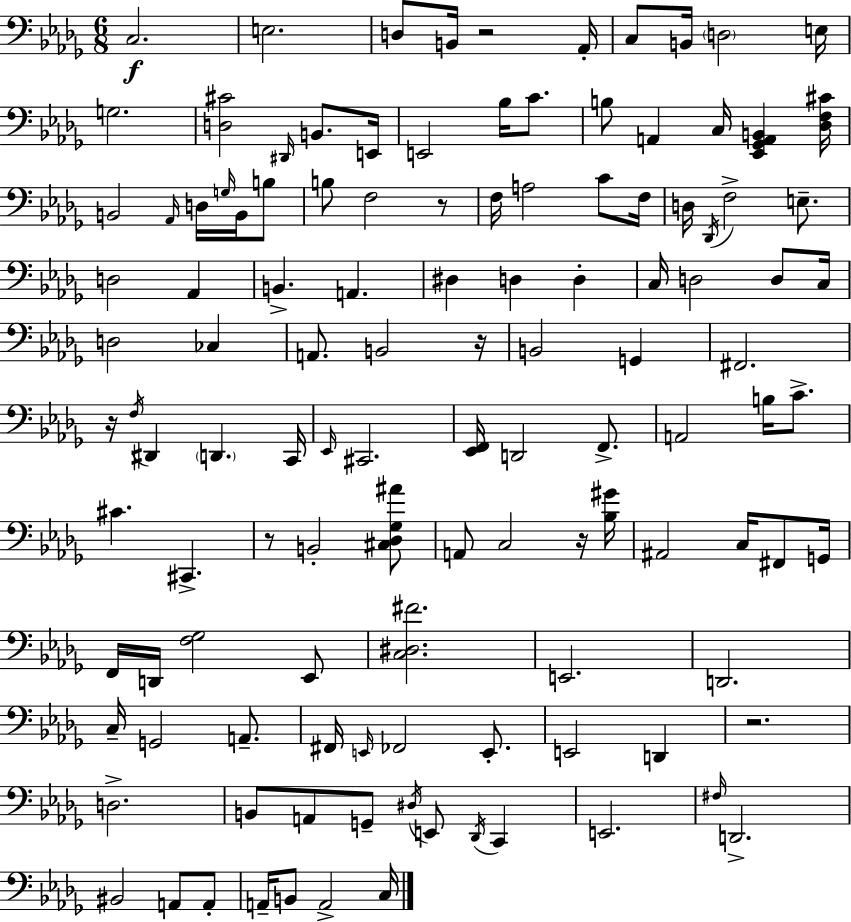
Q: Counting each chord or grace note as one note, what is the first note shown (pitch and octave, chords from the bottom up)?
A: C3